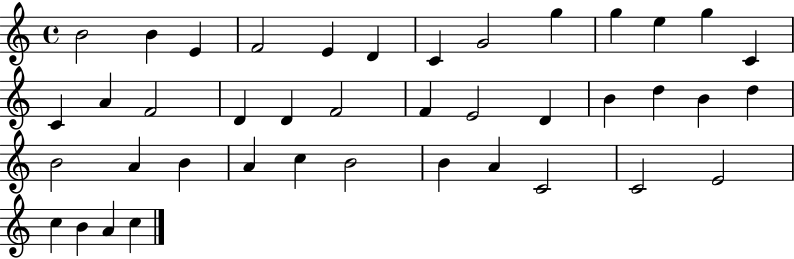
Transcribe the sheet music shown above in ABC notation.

X:1
T:
M:C
L:1/8
K:C
B4 B2 E2 | F4 E2 D2 | C2 G4 g2 | g2 e2 g2 C2 |
C2 A2 F4 | D2 D2 F4 | F2 E4 D2 | B2 d2 B2 d2 |
B4 A2 B2 | A2 c2 B4 | B2 A2 C4 | C4 E4 |
c2 B2 A2 c2 |]